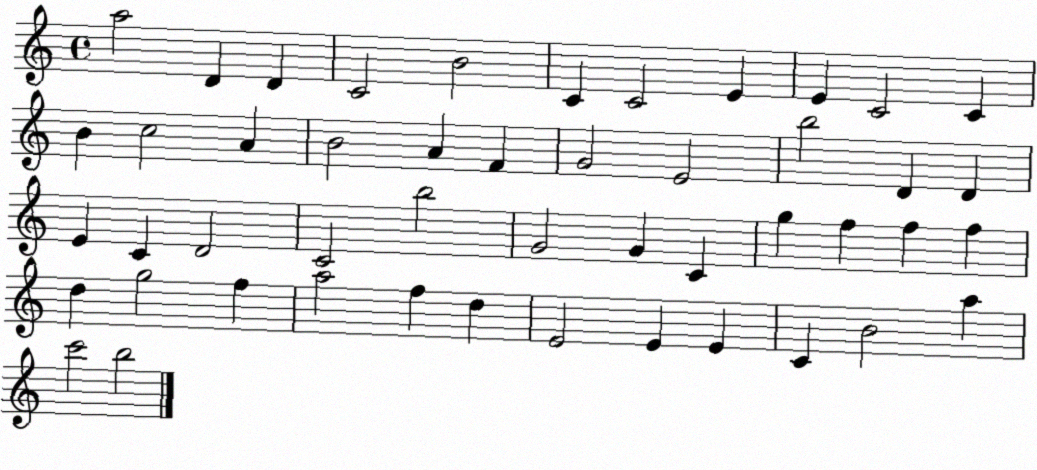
X:1
T:
M:C
L:1/8
K:C
a4 D2 D2 | C4 B4 | C2 C4 E2 | E2 C4 C2 |
B2 c4 A2 | B4 A2 F2 | G4 E4 | b4 D2 D2 |
E2 C2 D4 | C4 b4 | G4 G2 C2 | g2 f2 f2 f2 |
d2 g4 f2 | a4 f2 d2 | E4 E2 E2 | C2 B4 a2 |
c'4 b4 |]